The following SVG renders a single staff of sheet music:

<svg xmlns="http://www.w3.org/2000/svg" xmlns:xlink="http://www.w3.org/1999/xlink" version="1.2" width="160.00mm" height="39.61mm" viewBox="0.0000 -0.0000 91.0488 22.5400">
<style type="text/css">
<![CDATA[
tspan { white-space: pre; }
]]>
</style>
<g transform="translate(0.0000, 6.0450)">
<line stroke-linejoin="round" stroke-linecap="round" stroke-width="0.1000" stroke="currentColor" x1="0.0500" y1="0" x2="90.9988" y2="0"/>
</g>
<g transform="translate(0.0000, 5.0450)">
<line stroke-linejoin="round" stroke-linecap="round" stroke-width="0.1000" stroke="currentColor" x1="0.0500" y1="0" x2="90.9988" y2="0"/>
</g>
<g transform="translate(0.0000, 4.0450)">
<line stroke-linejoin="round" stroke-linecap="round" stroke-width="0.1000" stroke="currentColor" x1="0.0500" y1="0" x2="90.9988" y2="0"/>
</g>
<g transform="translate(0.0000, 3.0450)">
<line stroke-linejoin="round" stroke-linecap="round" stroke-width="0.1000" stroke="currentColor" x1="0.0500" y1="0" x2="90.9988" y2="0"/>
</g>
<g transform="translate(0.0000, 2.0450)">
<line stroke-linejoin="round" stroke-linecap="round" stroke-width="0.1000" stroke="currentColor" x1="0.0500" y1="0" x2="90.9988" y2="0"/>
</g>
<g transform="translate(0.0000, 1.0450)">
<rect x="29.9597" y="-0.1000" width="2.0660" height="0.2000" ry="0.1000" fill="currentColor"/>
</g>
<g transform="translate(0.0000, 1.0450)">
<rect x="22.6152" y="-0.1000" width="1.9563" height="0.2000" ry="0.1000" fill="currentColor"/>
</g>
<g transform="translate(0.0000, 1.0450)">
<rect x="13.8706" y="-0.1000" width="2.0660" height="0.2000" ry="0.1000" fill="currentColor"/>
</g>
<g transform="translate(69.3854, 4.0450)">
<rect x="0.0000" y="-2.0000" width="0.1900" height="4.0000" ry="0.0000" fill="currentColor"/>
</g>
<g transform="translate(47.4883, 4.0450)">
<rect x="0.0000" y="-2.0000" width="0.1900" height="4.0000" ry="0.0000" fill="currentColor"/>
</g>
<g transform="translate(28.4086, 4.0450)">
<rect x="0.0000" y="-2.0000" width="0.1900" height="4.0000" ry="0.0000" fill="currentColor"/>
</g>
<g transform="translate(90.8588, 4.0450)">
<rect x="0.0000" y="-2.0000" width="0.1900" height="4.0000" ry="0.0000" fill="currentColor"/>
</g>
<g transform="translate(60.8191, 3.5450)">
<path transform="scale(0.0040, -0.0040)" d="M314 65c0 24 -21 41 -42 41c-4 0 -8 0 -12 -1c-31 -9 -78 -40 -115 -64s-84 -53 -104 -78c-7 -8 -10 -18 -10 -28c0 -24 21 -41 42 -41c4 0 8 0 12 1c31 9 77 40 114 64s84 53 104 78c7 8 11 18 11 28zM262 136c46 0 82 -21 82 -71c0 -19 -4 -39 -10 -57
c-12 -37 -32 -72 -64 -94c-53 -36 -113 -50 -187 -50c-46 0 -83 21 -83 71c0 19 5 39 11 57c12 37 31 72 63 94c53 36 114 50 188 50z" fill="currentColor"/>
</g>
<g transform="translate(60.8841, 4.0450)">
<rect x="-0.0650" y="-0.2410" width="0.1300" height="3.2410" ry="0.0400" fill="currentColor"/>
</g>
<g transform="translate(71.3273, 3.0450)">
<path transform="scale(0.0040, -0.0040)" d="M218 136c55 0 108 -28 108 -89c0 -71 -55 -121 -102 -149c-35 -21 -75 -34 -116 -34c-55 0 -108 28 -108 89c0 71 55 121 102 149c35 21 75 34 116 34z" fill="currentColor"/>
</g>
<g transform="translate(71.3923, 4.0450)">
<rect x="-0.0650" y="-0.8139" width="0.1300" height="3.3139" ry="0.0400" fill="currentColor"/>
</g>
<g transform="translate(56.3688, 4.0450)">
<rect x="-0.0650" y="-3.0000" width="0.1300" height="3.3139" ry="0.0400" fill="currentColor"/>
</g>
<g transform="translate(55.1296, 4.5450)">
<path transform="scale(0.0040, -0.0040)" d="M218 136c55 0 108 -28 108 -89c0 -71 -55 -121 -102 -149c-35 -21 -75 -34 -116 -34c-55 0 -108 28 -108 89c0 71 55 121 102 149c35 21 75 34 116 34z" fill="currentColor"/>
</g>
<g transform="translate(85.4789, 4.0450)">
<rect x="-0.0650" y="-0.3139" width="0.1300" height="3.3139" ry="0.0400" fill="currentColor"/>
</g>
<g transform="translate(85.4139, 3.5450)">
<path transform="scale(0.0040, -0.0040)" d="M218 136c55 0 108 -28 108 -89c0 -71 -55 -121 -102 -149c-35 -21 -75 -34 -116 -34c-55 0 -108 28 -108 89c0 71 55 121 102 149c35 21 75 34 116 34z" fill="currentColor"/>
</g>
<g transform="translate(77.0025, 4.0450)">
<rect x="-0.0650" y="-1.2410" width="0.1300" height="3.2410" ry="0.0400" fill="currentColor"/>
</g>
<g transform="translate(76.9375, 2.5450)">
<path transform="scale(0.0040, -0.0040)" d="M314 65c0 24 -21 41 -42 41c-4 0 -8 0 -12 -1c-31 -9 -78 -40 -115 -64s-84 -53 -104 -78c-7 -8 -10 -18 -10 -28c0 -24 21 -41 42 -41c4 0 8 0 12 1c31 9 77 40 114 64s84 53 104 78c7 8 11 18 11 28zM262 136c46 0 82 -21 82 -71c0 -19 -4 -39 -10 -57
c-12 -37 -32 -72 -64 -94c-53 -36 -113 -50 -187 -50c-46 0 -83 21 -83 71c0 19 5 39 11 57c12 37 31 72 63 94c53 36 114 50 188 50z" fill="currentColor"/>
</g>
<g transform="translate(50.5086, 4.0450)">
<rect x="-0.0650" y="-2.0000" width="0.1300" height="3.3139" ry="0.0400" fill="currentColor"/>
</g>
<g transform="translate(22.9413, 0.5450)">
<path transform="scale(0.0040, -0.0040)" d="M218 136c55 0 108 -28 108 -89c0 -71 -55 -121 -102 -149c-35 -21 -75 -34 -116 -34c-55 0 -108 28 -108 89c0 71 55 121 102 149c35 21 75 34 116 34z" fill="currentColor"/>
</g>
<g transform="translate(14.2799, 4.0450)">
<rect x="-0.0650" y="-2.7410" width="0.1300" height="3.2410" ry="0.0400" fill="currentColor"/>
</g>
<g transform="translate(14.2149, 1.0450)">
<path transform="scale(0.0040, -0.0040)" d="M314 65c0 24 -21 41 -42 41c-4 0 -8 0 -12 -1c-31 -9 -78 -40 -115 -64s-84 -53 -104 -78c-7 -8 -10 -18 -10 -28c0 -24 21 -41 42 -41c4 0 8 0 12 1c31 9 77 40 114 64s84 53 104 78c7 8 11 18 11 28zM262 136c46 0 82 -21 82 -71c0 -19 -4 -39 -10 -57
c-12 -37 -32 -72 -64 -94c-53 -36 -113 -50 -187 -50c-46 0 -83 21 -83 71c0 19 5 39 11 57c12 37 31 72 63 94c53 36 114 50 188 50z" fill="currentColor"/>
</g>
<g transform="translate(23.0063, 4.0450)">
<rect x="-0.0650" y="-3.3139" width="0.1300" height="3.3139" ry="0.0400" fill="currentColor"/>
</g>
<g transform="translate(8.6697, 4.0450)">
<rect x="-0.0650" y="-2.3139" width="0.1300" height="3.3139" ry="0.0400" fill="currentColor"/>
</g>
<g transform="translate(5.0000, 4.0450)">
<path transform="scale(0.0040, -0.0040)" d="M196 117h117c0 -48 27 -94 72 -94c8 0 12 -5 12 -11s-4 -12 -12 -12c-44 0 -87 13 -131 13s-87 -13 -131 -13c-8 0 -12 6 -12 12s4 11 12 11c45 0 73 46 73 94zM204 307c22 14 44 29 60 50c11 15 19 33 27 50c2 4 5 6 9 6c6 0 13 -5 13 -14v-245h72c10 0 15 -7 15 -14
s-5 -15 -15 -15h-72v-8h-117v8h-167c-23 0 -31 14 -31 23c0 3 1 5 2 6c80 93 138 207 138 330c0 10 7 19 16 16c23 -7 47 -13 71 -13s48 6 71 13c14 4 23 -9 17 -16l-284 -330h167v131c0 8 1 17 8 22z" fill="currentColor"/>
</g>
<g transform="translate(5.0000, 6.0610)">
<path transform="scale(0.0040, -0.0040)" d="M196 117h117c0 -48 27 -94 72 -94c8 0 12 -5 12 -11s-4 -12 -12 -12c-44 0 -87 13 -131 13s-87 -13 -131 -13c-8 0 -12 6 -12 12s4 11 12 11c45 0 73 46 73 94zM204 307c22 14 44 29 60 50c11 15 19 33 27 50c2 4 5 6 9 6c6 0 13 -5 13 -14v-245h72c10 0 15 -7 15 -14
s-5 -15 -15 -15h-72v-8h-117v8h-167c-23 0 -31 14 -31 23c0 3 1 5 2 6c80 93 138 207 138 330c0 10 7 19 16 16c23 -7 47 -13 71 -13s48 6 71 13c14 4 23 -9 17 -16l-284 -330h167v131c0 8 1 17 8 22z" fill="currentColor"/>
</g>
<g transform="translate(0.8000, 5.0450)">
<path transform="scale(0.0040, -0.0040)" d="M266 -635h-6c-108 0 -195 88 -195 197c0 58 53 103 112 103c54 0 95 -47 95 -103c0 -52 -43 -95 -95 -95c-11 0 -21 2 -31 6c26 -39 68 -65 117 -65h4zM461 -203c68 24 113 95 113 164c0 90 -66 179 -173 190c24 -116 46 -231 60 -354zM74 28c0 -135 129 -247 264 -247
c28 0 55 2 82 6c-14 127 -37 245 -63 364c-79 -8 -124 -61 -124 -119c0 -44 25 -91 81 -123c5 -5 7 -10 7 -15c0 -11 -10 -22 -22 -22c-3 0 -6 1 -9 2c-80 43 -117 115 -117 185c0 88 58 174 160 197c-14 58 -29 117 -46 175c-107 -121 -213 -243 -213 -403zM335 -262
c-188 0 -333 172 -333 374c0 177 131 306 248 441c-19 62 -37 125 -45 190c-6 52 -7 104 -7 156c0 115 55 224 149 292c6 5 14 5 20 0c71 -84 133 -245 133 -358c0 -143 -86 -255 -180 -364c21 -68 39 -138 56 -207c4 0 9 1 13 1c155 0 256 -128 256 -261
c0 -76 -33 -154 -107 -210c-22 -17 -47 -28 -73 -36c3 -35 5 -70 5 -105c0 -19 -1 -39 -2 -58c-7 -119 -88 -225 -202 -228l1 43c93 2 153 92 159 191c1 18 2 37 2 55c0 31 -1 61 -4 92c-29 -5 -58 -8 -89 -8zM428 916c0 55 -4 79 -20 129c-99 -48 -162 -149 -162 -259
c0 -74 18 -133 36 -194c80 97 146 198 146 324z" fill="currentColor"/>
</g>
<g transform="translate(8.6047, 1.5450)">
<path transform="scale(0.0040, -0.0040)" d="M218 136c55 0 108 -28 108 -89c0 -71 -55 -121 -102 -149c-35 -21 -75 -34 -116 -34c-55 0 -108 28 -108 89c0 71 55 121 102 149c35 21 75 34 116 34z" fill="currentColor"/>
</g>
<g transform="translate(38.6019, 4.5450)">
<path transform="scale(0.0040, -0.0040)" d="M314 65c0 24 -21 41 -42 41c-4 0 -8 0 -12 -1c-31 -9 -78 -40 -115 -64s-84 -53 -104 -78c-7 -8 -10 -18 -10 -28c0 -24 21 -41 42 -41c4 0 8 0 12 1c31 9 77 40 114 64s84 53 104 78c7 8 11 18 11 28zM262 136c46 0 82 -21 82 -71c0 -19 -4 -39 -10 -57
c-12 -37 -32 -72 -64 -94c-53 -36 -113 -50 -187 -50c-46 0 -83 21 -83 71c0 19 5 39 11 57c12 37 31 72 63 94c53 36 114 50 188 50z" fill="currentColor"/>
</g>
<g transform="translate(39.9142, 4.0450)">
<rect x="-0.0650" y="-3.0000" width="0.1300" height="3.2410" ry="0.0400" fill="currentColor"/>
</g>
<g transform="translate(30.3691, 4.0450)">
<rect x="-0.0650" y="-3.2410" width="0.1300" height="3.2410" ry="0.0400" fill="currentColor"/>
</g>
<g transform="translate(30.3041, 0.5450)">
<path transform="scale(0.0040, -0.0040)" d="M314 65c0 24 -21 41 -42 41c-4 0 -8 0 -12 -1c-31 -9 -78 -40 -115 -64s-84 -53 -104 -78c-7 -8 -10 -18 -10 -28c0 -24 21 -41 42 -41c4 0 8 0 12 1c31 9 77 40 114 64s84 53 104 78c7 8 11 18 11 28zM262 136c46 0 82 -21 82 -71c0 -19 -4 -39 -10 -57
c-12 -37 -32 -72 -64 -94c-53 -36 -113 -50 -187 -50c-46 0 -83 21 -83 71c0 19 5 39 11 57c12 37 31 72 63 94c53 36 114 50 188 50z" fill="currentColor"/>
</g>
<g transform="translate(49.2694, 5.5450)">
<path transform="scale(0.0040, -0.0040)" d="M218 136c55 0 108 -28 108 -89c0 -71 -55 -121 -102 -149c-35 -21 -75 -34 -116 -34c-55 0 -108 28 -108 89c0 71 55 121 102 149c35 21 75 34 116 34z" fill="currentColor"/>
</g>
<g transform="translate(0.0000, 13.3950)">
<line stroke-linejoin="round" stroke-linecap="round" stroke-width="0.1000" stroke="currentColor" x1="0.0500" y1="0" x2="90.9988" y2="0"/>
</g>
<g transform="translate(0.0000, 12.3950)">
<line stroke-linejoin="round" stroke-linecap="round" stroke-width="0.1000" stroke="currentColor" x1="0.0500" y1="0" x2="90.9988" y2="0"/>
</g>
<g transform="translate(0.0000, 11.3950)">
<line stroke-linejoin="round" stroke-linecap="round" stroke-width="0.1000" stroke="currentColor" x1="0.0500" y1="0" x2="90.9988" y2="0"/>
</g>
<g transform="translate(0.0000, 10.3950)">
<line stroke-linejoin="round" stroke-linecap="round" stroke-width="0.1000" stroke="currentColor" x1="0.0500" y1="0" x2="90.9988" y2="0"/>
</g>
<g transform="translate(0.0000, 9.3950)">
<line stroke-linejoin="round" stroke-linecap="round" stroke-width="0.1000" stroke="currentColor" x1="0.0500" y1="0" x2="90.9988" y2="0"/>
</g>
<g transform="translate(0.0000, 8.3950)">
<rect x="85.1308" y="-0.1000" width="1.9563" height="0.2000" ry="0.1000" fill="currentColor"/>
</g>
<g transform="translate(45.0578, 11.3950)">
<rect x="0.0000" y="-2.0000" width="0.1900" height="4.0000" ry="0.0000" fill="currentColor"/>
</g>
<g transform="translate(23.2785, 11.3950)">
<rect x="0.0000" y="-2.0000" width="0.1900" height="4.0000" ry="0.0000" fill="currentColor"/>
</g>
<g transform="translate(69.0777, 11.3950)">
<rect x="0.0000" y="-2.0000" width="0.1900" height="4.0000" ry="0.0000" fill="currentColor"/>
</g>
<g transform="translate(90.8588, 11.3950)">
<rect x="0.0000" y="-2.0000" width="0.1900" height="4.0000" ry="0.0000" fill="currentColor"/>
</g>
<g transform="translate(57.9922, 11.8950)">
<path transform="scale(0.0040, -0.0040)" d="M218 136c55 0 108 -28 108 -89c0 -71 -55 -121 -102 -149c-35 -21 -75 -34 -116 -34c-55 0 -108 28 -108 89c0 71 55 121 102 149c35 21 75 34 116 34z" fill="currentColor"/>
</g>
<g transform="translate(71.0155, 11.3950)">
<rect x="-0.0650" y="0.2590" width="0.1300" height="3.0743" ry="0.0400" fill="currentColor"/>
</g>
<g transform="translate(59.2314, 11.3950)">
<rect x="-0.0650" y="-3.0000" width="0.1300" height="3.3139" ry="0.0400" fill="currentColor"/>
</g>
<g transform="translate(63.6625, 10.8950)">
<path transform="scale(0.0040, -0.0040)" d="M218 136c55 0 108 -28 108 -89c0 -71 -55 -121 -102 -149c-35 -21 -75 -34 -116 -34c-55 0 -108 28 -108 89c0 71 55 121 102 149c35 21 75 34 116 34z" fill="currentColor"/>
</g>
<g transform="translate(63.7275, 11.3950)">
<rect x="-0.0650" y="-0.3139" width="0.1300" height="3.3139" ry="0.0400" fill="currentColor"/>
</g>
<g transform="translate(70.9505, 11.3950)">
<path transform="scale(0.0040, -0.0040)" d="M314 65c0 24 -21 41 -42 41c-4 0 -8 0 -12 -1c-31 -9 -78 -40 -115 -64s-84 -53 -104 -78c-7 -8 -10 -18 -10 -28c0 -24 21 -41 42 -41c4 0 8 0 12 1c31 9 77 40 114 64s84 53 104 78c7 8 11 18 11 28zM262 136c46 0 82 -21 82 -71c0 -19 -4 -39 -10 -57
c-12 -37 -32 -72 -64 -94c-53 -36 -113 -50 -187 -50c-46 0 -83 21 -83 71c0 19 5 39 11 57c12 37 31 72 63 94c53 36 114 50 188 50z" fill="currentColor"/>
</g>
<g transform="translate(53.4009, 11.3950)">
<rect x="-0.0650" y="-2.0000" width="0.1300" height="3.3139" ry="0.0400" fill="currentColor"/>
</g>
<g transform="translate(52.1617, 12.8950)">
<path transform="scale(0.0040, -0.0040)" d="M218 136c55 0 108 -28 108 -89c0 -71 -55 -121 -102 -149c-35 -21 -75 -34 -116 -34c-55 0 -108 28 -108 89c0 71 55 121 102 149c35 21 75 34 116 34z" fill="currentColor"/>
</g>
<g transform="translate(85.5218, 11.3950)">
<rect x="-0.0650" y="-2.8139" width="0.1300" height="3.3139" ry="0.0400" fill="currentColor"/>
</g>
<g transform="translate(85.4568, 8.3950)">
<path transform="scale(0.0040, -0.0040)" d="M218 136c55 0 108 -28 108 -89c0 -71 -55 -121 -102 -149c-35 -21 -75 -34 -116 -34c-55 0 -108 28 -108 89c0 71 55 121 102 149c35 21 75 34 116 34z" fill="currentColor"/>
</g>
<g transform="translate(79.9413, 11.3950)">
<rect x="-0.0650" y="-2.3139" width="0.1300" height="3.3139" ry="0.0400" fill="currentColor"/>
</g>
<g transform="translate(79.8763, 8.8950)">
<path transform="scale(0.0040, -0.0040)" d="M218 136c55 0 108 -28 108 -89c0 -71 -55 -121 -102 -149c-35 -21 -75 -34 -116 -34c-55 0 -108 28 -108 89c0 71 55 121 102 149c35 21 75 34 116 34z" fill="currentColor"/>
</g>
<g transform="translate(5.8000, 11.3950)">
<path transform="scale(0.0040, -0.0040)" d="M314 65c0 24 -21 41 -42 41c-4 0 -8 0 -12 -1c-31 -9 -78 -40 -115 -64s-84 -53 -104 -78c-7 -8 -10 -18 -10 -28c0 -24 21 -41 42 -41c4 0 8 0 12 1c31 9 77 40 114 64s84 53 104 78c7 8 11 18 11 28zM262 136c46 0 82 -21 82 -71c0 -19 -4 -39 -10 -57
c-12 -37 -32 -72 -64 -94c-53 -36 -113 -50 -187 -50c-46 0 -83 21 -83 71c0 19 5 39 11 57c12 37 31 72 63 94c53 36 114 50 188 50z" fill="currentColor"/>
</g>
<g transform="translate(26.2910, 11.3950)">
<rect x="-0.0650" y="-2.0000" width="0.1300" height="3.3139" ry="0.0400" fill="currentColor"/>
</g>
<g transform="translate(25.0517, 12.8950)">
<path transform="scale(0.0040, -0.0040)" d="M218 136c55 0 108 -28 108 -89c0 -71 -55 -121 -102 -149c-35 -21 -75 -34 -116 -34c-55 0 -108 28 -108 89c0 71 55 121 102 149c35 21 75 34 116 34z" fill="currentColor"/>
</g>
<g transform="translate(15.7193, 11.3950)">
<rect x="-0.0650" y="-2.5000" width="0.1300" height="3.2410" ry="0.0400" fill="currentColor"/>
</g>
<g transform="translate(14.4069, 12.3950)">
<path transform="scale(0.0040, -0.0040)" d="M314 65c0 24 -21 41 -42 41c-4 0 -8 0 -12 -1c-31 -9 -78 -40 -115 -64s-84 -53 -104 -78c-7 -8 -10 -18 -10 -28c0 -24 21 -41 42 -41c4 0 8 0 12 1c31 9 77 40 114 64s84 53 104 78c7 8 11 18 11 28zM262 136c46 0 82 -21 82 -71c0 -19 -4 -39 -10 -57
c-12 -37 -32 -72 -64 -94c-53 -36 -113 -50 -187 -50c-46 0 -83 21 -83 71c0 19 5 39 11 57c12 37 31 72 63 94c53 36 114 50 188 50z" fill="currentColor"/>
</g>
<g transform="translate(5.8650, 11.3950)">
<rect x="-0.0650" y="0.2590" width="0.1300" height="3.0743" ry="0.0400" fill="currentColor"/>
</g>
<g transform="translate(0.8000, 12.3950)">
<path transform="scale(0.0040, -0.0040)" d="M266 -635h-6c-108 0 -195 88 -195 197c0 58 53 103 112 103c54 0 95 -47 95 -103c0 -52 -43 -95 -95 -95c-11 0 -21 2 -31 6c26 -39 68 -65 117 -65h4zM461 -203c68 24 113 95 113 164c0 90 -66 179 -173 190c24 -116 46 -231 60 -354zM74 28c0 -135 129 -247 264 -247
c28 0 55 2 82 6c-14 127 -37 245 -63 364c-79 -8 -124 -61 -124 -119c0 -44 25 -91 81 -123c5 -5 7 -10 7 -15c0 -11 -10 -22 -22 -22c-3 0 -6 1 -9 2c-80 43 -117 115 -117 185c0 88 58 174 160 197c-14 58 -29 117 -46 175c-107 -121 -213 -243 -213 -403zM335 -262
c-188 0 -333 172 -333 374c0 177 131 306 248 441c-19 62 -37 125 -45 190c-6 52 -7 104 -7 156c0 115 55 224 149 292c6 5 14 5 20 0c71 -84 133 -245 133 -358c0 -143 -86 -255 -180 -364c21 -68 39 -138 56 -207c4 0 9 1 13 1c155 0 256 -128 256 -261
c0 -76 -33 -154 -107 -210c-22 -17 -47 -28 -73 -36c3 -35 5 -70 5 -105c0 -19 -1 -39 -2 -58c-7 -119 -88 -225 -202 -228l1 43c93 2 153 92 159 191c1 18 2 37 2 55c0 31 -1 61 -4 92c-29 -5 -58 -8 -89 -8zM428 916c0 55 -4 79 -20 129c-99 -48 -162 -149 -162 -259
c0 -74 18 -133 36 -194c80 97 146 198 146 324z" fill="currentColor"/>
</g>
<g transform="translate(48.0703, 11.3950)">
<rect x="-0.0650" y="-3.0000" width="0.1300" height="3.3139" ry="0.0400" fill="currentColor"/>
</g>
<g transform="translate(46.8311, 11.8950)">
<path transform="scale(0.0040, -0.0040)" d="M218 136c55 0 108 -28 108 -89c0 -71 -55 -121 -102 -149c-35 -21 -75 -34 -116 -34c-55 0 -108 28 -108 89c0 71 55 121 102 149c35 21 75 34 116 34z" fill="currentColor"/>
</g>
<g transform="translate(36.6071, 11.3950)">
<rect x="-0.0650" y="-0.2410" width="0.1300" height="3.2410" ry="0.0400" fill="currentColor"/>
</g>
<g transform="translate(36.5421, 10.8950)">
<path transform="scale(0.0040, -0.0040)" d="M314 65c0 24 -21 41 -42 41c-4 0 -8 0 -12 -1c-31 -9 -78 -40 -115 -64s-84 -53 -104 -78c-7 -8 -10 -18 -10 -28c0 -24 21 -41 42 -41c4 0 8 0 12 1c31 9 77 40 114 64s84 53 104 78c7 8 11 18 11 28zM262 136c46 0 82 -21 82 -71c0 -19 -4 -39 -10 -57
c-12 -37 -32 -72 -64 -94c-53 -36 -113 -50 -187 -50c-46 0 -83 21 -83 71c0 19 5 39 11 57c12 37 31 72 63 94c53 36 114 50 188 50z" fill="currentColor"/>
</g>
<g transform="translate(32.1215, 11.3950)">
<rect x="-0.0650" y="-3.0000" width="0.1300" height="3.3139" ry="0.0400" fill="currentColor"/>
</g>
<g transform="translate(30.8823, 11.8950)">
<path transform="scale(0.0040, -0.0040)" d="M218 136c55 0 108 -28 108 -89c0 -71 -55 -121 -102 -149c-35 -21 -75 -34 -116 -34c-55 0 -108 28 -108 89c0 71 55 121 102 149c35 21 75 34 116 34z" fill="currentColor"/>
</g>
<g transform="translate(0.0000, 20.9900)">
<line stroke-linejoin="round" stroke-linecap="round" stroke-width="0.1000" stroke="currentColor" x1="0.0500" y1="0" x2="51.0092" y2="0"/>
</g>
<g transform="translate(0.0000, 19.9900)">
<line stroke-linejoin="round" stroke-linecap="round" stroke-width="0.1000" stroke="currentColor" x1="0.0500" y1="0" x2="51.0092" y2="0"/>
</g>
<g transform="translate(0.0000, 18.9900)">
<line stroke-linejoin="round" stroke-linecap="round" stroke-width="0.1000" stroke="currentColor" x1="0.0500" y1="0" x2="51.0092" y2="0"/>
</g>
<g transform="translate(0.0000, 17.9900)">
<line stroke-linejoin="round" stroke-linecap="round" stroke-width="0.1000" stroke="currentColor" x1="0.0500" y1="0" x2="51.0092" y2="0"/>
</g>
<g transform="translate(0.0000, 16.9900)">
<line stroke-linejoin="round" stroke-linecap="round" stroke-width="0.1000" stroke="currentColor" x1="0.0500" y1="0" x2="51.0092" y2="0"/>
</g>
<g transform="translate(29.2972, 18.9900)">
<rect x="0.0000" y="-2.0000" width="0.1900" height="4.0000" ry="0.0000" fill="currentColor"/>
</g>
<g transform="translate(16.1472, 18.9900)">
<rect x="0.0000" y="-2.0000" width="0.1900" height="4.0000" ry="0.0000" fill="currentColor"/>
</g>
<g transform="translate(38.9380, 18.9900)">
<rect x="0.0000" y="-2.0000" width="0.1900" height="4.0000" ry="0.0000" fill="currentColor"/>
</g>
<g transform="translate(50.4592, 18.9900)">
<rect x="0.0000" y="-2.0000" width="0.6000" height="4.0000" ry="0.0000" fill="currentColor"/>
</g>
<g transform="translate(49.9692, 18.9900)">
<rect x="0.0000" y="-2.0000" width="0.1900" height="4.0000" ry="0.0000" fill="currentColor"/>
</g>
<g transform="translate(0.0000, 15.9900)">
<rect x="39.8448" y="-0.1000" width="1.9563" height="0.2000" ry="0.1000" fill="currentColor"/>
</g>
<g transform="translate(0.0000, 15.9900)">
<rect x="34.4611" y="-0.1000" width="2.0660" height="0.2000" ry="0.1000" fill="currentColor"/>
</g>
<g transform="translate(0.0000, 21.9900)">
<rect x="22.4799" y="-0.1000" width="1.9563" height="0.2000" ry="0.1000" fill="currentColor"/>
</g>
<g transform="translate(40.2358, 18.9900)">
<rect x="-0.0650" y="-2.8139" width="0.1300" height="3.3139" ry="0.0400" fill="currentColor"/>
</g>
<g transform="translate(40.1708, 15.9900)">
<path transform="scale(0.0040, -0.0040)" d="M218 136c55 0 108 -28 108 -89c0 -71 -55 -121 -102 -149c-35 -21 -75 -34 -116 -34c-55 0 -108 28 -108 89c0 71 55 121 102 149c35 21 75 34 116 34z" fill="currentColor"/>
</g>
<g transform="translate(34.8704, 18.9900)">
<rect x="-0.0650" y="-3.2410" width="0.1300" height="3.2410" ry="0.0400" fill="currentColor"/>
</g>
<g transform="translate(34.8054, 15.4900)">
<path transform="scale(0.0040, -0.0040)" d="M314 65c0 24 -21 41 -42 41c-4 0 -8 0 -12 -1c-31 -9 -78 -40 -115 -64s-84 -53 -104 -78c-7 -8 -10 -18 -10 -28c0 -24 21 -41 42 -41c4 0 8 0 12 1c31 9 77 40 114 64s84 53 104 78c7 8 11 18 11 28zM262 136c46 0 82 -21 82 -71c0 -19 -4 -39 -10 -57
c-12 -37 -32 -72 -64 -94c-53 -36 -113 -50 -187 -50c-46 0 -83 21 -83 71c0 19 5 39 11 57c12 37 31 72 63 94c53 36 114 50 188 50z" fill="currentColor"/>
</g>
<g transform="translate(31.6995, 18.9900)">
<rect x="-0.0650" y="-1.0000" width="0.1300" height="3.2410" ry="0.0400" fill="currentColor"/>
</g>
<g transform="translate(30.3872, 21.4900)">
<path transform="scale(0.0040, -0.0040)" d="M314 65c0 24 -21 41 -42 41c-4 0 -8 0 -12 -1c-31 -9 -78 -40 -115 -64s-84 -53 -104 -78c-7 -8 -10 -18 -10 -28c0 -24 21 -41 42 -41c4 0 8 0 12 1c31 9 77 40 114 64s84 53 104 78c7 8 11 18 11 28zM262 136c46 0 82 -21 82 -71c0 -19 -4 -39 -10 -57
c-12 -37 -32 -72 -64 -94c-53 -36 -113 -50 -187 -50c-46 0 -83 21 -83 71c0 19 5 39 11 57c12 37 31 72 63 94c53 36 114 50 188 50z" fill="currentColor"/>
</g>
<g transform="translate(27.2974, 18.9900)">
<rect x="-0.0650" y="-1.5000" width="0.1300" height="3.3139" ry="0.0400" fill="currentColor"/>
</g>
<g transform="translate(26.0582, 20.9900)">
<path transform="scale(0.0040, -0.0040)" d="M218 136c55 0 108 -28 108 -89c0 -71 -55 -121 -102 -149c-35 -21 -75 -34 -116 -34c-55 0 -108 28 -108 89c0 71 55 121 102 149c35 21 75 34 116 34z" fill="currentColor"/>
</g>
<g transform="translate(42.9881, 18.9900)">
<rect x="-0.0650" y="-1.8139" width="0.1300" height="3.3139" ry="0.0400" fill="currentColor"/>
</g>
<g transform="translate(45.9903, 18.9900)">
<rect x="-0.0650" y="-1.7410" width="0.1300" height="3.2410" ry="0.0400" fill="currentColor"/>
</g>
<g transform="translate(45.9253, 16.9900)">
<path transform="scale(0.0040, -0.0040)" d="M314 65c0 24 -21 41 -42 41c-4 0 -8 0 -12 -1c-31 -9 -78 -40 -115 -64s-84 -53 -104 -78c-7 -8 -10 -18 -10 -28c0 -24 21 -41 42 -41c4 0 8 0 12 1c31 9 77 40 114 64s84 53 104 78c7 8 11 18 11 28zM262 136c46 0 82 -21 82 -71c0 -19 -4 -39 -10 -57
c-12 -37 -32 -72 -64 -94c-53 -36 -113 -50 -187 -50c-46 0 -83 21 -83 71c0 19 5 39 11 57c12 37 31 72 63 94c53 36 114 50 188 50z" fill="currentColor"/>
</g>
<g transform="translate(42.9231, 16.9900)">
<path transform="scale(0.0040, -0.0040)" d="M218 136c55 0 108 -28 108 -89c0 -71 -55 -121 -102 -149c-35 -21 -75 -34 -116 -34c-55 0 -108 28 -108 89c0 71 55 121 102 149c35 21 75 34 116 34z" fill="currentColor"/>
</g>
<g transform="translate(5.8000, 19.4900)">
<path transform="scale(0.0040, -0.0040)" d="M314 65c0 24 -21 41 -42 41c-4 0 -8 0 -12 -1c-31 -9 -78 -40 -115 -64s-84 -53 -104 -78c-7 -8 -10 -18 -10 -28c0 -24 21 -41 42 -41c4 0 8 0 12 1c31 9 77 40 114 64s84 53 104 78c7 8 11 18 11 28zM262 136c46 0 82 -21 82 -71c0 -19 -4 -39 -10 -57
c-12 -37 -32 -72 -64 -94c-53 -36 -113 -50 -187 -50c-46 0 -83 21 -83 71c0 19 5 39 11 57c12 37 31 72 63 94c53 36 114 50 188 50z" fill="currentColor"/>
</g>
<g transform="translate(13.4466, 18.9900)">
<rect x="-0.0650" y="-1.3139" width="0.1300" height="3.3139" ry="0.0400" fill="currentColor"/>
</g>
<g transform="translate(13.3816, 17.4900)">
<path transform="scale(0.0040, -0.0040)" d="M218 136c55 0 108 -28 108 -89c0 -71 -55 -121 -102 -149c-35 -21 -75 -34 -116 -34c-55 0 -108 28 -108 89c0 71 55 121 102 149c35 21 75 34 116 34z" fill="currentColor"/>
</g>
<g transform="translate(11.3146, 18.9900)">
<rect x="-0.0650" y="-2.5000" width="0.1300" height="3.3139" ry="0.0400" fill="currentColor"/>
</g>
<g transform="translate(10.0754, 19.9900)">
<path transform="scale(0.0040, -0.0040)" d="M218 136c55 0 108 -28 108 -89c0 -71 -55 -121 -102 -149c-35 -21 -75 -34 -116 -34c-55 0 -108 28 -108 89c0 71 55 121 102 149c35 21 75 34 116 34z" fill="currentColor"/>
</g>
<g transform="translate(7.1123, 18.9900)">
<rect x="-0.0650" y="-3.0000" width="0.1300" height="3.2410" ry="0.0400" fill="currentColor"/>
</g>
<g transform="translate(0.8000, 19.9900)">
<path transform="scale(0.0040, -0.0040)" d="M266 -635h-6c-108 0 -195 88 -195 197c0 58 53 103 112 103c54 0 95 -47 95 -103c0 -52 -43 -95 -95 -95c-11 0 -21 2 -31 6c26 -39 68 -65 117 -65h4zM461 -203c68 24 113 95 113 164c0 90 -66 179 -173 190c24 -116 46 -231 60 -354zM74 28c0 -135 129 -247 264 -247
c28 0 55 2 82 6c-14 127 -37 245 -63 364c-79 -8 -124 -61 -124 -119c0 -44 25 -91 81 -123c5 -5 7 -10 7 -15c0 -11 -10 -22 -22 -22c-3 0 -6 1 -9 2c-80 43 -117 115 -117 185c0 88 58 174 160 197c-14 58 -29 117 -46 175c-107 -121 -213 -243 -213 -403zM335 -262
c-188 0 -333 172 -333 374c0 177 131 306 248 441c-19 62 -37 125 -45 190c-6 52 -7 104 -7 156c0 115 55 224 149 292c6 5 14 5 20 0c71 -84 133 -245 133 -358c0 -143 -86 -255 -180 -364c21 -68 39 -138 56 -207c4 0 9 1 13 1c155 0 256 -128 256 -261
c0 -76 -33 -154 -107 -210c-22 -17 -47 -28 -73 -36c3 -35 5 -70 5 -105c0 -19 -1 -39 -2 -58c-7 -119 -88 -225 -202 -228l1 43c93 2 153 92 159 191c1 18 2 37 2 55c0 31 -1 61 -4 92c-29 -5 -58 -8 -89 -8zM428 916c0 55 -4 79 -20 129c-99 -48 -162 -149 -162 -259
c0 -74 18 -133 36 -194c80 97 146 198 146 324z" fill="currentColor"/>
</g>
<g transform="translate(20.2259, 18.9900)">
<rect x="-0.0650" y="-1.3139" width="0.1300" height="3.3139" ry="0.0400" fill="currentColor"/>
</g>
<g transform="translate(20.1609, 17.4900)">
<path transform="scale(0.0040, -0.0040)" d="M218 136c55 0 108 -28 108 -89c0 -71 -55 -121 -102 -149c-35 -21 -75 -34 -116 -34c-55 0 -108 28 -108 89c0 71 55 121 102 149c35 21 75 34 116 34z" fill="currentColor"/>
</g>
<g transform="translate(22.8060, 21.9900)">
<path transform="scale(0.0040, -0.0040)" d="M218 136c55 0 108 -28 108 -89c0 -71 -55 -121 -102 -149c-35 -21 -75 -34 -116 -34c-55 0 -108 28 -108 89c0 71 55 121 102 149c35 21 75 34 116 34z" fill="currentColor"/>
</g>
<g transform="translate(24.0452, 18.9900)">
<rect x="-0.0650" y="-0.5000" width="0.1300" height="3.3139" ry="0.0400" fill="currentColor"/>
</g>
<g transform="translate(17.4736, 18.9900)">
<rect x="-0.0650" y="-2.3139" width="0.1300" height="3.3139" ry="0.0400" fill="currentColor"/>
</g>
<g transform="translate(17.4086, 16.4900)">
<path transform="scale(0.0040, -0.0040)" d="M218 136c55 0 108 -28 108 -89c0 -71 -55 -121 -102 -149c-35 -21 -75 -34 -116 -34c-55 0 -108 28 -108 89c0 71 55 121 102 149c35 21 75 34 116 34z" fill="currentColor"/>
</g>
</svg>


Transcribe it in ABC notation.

X:1
T:
M:4/4
L:1/8
K:C
g2 a4 b2 | b4 A4 | F2 A2 c4 | d2 e4 c2 |
B4 G4 | F2 A2 c4 | A2 F2 A2 c2 | B4 g2 a2 |
A4 G2 e2 | g2 e2 C2 E2 | D4 b4 | a2 f2 f4 |]